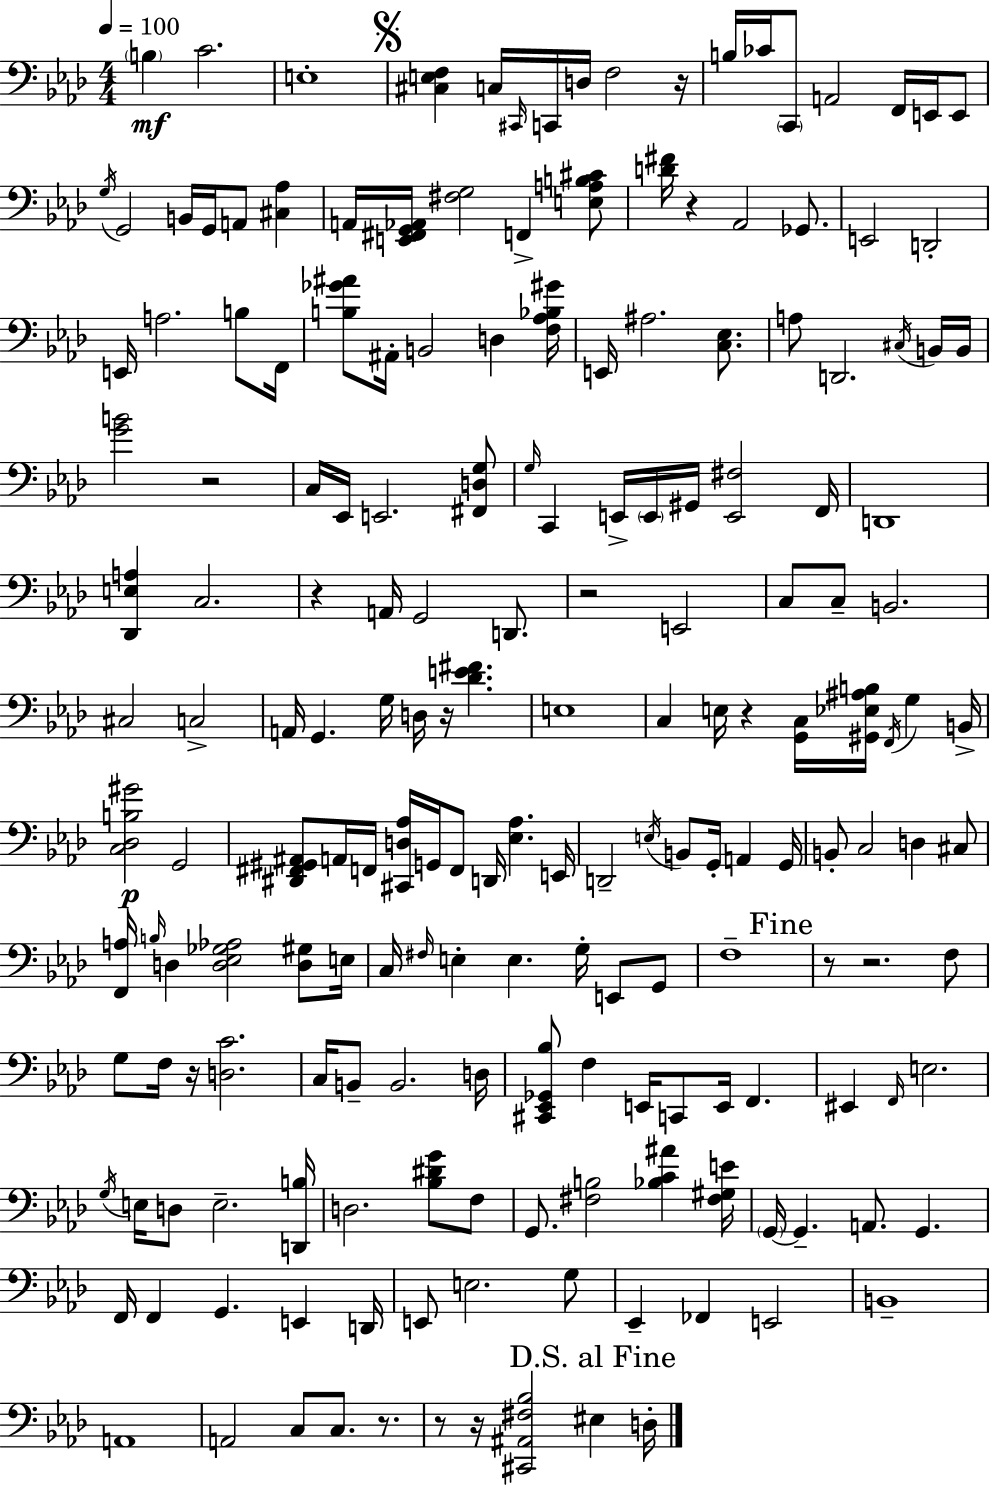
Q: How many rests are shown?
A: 13